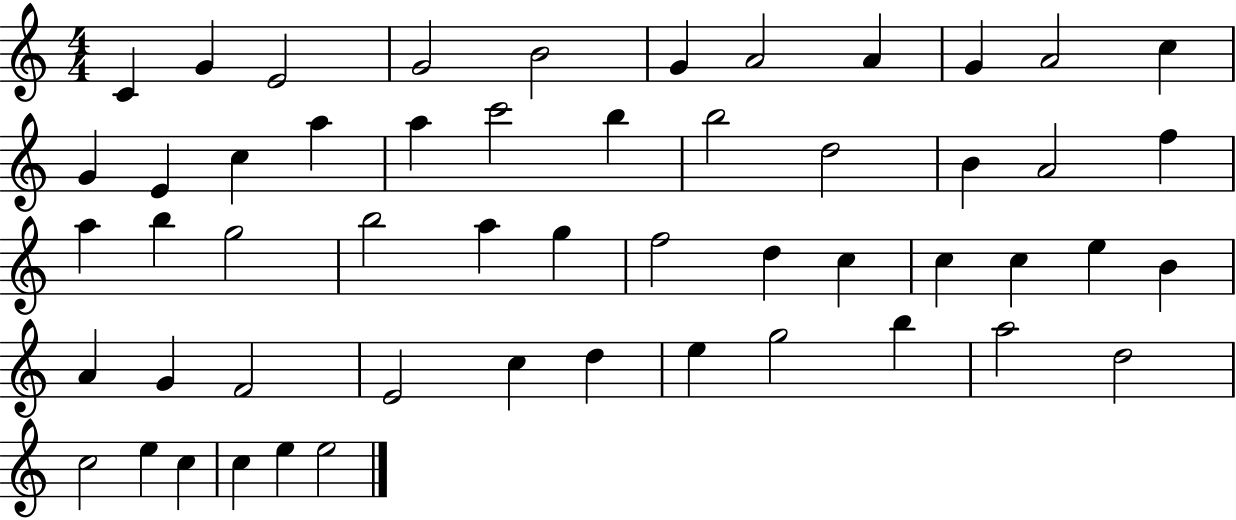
C4/q G4/q E4/h G4/h B4/h G4/q A4/h A4/q G4/q A4/h C5/q G4/q E4/q C5/q A5/q A5/q C6/h B5/q B5/h D5/h B4/q A4/h F5/q A5/q B5/q G5/h B5/h A5/q G5/q F5/h D5/q C5/q C5/q C5/q E5/q B4/q A4/q G4/q F4/h E4/h C5/q D5/q E5/q G5/h B5/q A5/h D5/h C5/h E5/q C5/q C5/q E5/q E5/h